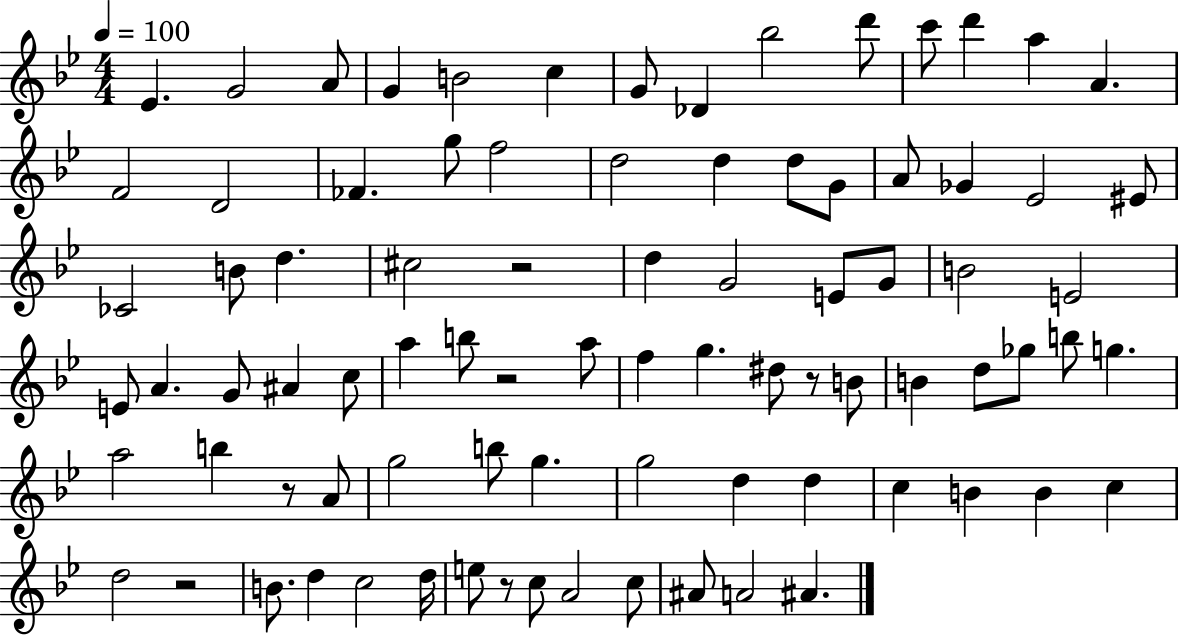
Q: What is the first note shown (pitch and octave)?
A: Eb4